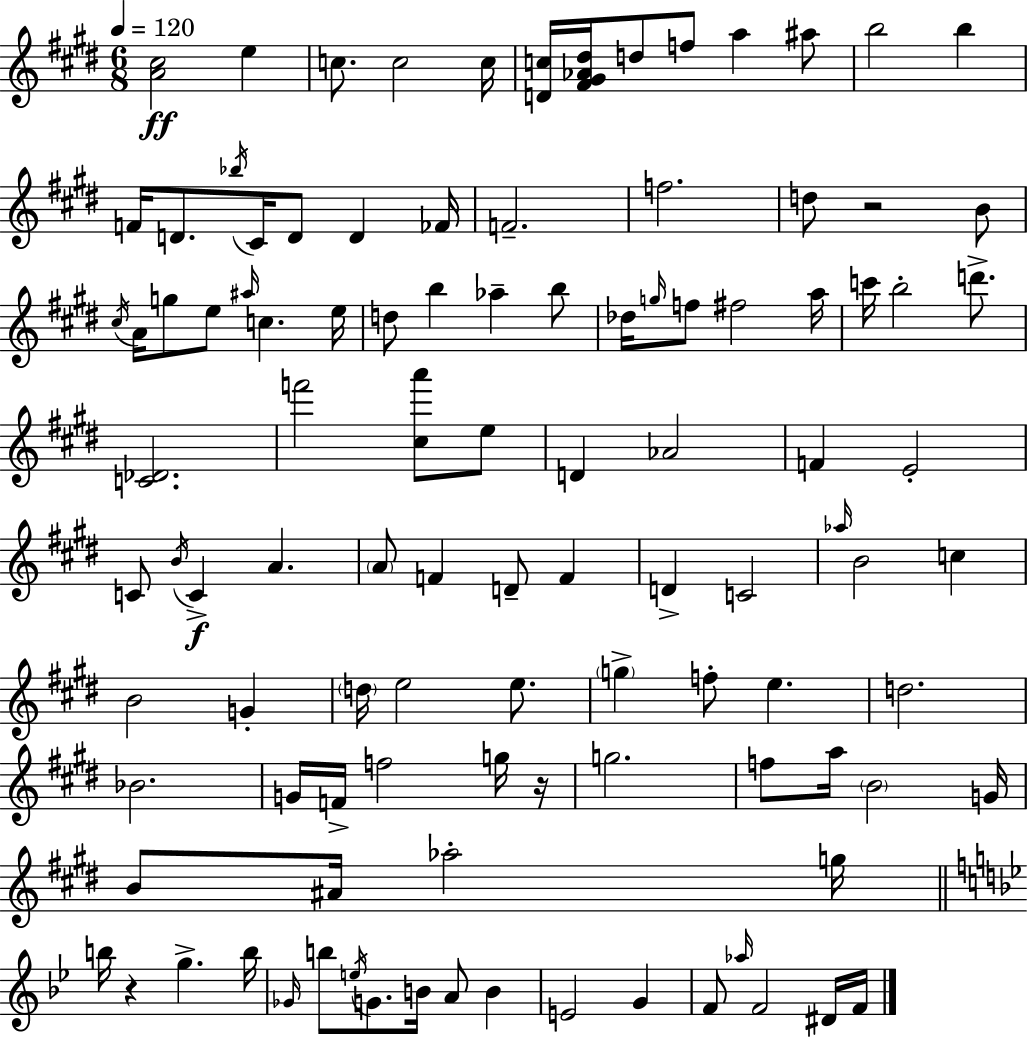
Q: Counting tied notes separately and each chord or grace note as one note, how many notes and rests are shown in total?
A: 107